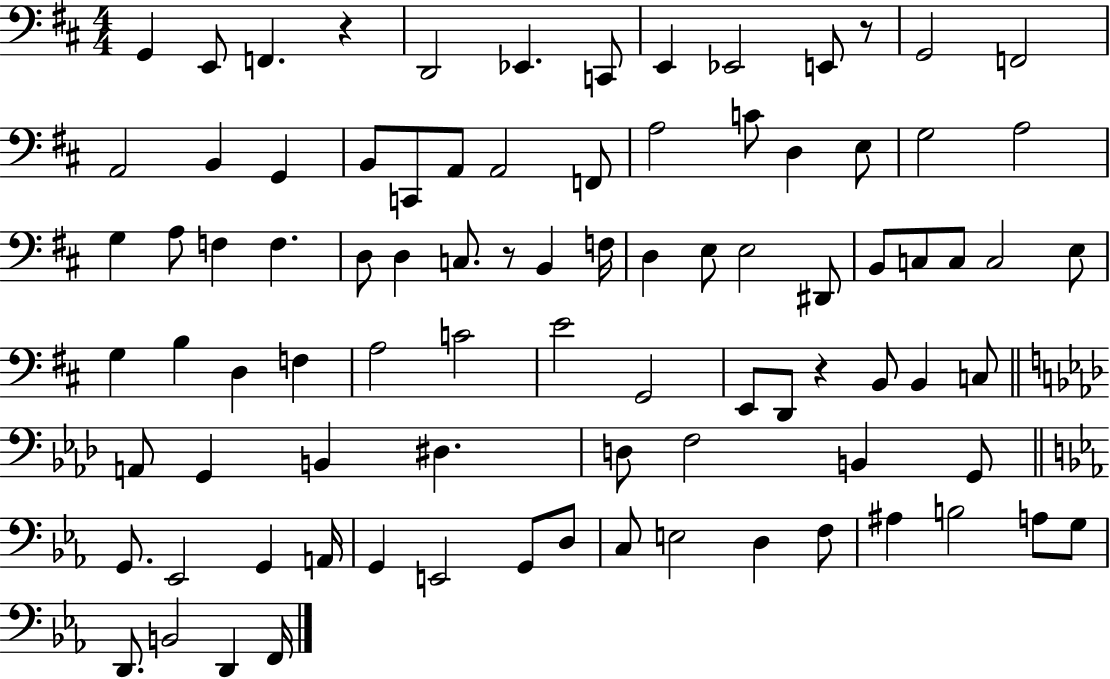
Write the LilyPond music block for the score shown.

{
  \clef bass
  \numericTimeSignature
  \time 4/4
  \key d \major
  g,4 e,8 f,4. r4 | d,2 ees,4. c,8 | e,4 ees,2 e,8 r8 | g,2 f,2 | \break a,2 b,4 g,4 | b,8 c,8 a,8 a,2 f,8 | a2 c'8 d4 e8 | g2 a2 | \break g4 a8 f4 f4. | d8 d4 c8. r8 b,4 f16 | d4 e8 e2 dis,8 | b,8 c8 c8 c2 e8 | \break g4 b4 d4 f4 | a2 c'2 | e'2 g,2 | e,8 d,8 r4 b,8 b,4 c8 | \break \bar "||" \break \key aes \major a,8 g,4 b,4 dis4. | d8 f2 b,4 g,8 | \bar "||" \break \key c \minor g,8. ees,2 g,4 a,16 | g,4 e,2 g,8 d8 | c8 e2 d4 f8 | ais4 b2 a8 g8 | \break d,8. b,2 d,4 f,16 | \bar "|."
}